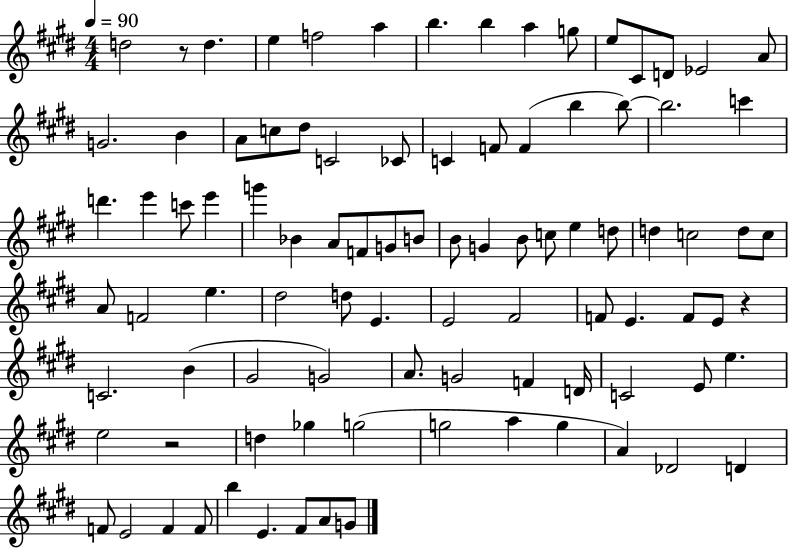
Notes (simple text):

D5/h R/e D5/q. E5/q F5/h A5/q B5/q. B5/q A5/q G5/e E5/e C#4/e D4/e Eb4/h A4/e G4/h. B4/q A4/e C5/e D#5/e C4/h Cb4/e C4/q F4/e F4/q B5/q B5/e B5/h. C6/q D6/q. E6/q C6/e E6/q G6/q Bb4/q A4/e F4/e G4/e B4/e B4/e G4/q B4/e C5/e E5/q D5/e D5/q C5/h D5/e C5/e A4/e F4/h E5/q. D#5/h D5/e E4/q. E4/h F#4/h F4/e E4/q. F4/e E4/e R/q C4/h. B4/q G#4/h G4/h A4/e. G4/h F4/q D4/s C4/h E4/e E5/q. E5/h R/h D5/q Gb5/q G5/h G5/h A5/q G5/q A4/q Db4/h D4/q F4/e E4/h F4/q F4/e B5/q E4/q. F#4/e A4/e G4/e